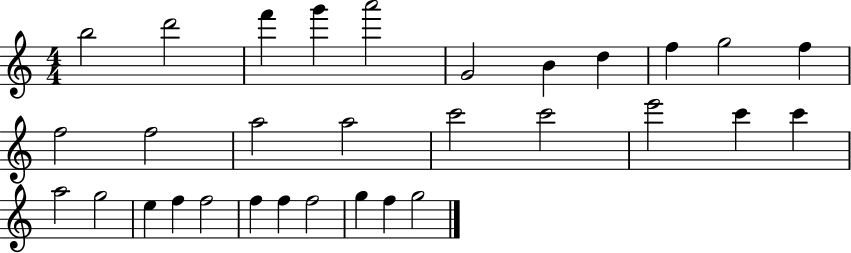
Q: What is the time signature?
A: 4/4